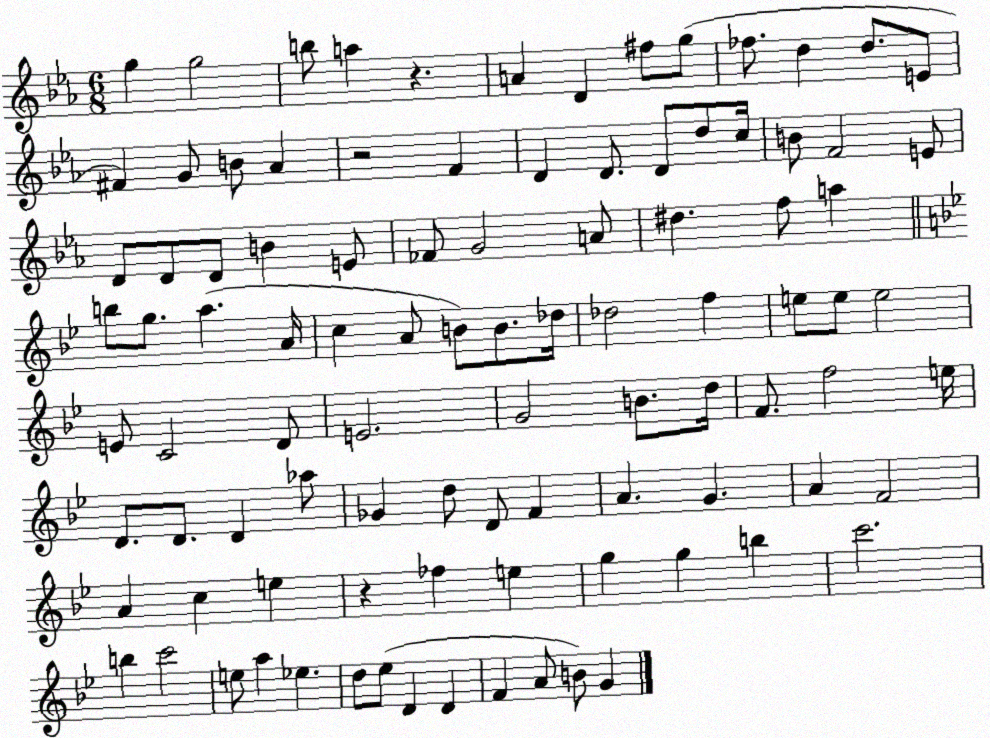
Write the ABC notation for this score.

X:1
T:
M:6/8
L:1/8
K:Eb
g2 g4 | =b =a2 z3 | =A2 D2 ^f (g | _f3/2 d2 d3/2 =E |
^F2) G =B A2 | z4 F2 | D2 D3/2 D d c/2 | =B F4 =E |
D D D =B2 =E | _F G4 =A | ^d3 f =a2 ||
K:Gm
=b g3/2 (a3 A/2 | c2 A =B) =B3/2 _d/2 | _d4 f2 | =e =e =e4 |
=E C4 D | =E6 | G4 =B3/2 d/2 | F3/2 f4 =e/2 |
D3/2 D3/2 D2 _a | _G2 d D F2 | A3 G3 | A2 F4 |
A2 c2 =e2 | z2 _f2 =e2 | g2 g2 =b2 | c'6 |
=b2 c'4 | =e a2 _e3 | d (e D2 D2 | F2 A =B) G2 |]